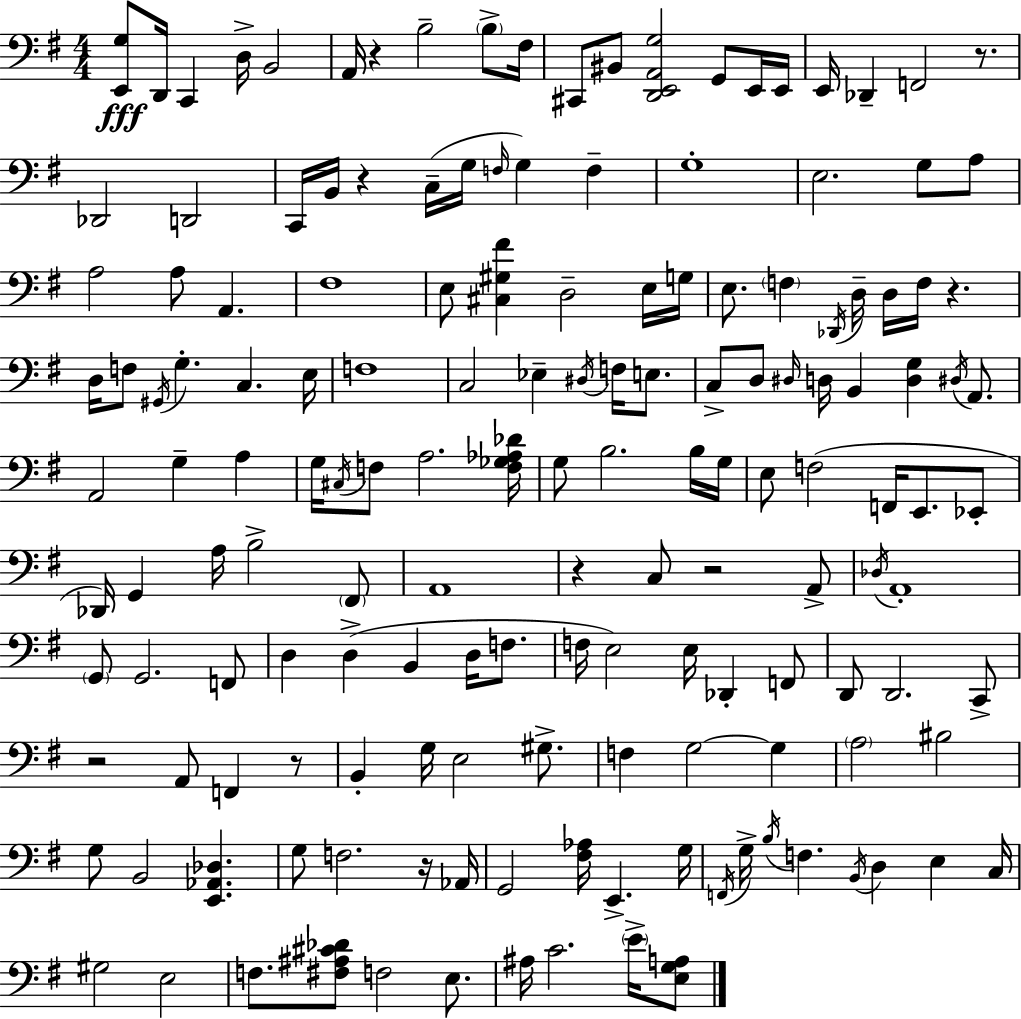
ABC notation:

X:1
T:
M:4/4
L:1/8
K:G clef=bass
!fff![E,,G,] D,,/2 C,,2 !accent!D,/2 B,,4 | A,,/2 z2 !tenuto!B,4 !accent!B, F,/2 | ^C,, ^B,, [D,,E,,A,,G,]4 G,, E,,/2 E,,/2 | E,,/2 !tenuto!_D,,2 =F,,4 z3/2 |
_D,,4 =D,,4 | C,,/2 B,,/2 z2 (!tenuto!C,/2 G,/2 {=F,/2} G,2) !tenuto!=F,2 | .G,8 | E,6 G, A, |
A,4 A, A,,3 | F,8 | E, [^C,^G,F]2 !tenuto!D,4 E,/2 =G,/2 | E,3/2 =F,2 {/_D,,/2} !tenuto!=D,/2 =D,/2 =F,/2 z3 |
D,/2 =F, {/^G,,/2} .=G,3 C,3 E,/2 | =F,8 | C,4 !tenuto!_E,2 {/^D,/2} =F,/2 =E,3/2 | !accent!C, D, {^D,/2} =D,/2 B,,2 [=D,G,]2 {/^D,/2} A,,3/2 |
A,,4 !tenuto!G,2 A,2 | G,/2 {/^C,/2} =F, A,6 [=F,_G,_A,_D]/2 | G, B,6 B,/2 G,/2 | E, (=F,4 =F,,/2 E,,3/2 ._E,, |
_D,,/2) G,,2 A,/2 !accent!B,4 F,, | A,,8 | z2 C, z4 !accent!A,, | {/_D,/2} .A,,8 |
G,, G,,6 =F,, | D,2 (!accent!D,2 B,,2 D,/2 =F,3/2 | =F,/2 E,4) E,/2 ._D,,2 =F,, | D,, D,,6 !accent!C,, |
z4 A,, =F,,2 z | .B,,2 G,/2 E,4 !accent!^G,3/2 | =F,2 G,4- G,2 | A,4 ^B,4 |
G, B,,4 [E,,_A,,_D,]3 | G, =F,6 z/2 _A,,/2 | G,,4 [F,_A,]/2 !accent!E,,3 G,/2 | {/=F,,/2} !accent!G,/2 {/B,/2} =F,3 {/B,,/2} D,2 E,2 C,/2 |
^G,4 E,4 | =F,3/2 [^F,^A,^C_D] =F,4 E,3/2 | ^A,/2 C6 !accent!E/2 [E,G,=A,] |]